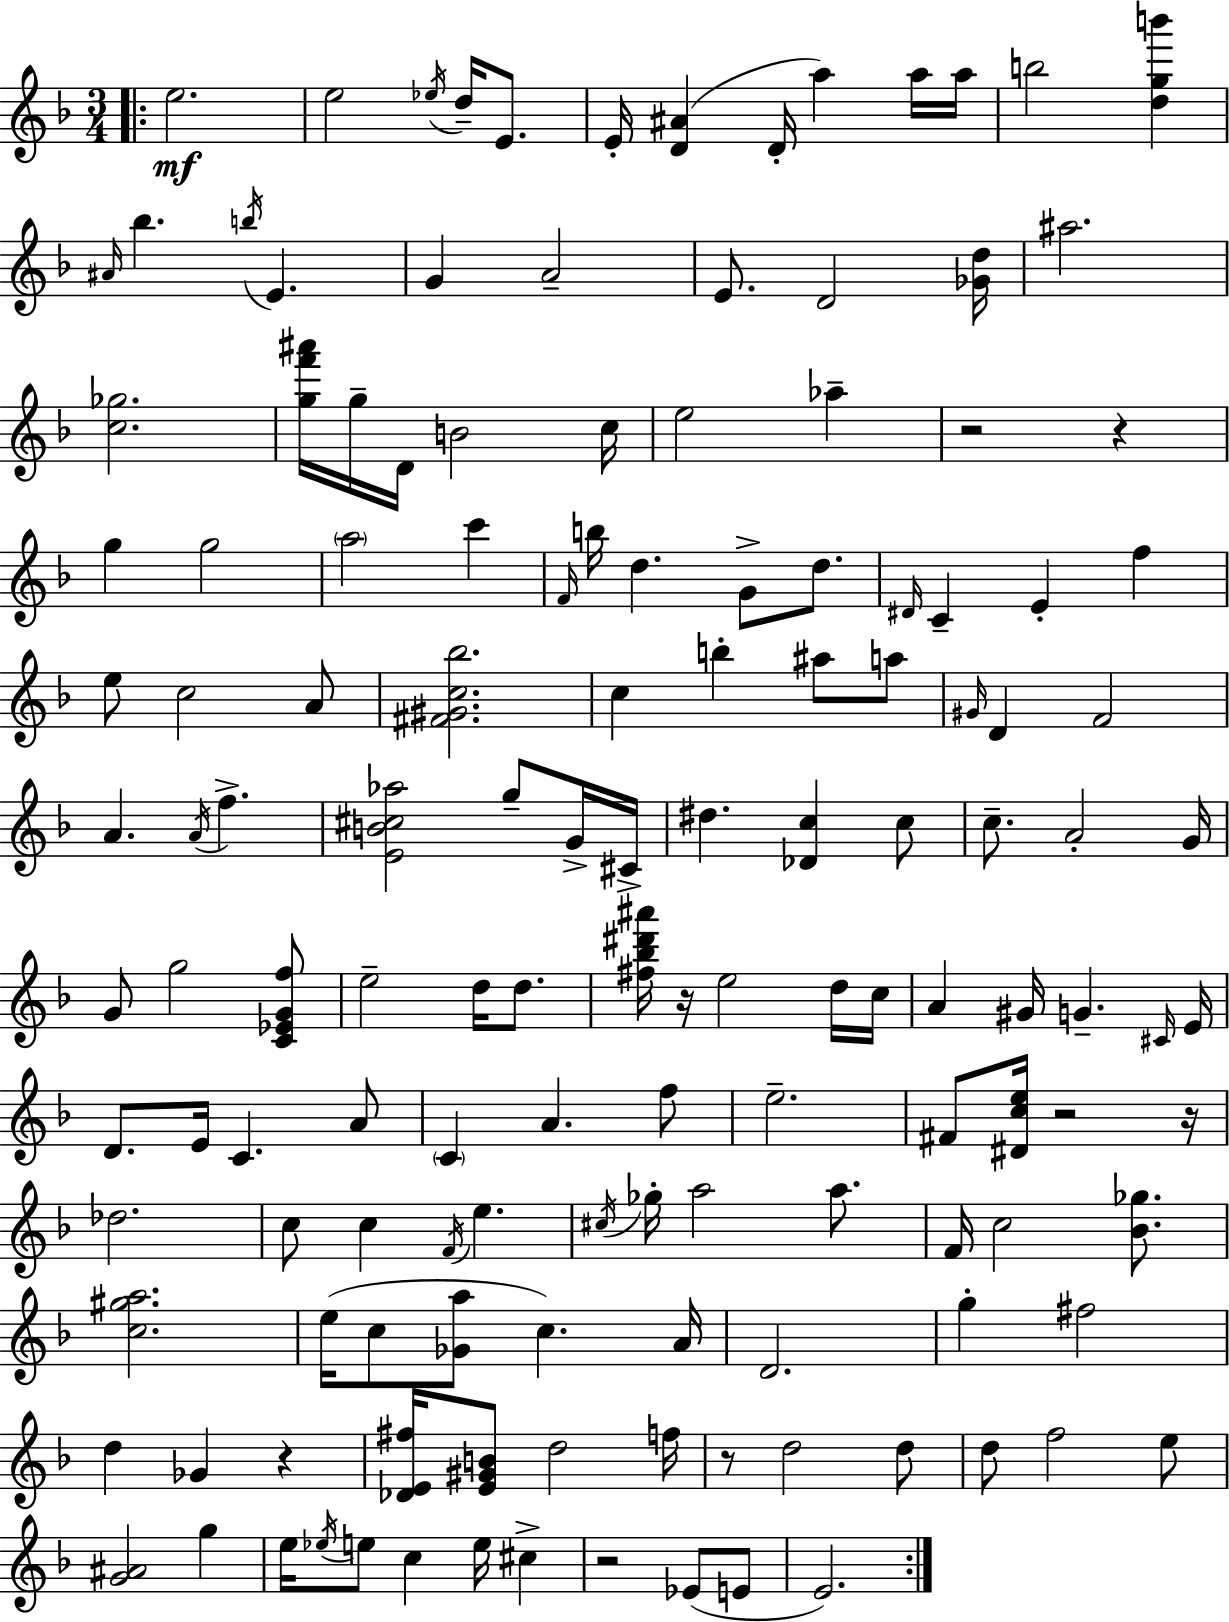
{
  \clef treble
  \numericTimeSignature
  \time 3/4
  \key f \major
  \repeat volta 2 { \bar ".|:" e''2.\mf | e''2 \acciaccatura { ees''16 } d''16-- e'8. | e'16-. <d' ais'>4( d'16-. a''4) a''16 a''16 | b''2 <d'' g'' b'''>4 | \break \grace { ais'16 } bes''4. \acciaccatura { b''16 } e'4. | g'4 a'2-- | e'8. d'2 <ges' d''>16 | ais''2. | \break <c'' ges''>2. | <g'' f''' ais'''>16 g''16-- d'16 b'2 c''16 | e''2 aes''4-- | r2 r4 | \break g''4 g''2 | \parenthesize a''2 c'''4 | \grace { f'16 } b''16 d''4. g'8-> d''8. | \grace { dis'16 } c'4-- e'4-. f''4 | \break e''8 c''2 a'8 | <fis' gis' c'' bes''>2. | c''4 b''4-. ais''8 a''8 | \grace { gis'16 } d'4 f'2 | \break a'4. \acciaccatura { a'16 } f''4.-> | <e' b' cis'' aes''>2 g''8-- g'16-> cis'16-> | dis''4. <des' c''>4 c''8 | c''8.-- a'2-. g'16 | \break g'8 g''2 <c' ees' g' f''>8 | e''2-- d''16 d''8. | <fis'' bes'' dis''' ais'''>16 r16 e''2 d''16 c''16 | a'4 gis'16 g'4.-- \grace { cis'16 } e'16 | \break d'8. e'16 c'4. a'8 | \parenthesize c'4 a'4. f''8 | e''2.-- | fis'8 <dis' c'' e''>16 r2 r16 | \break des''2. | c''8 c''4 \acciaccatura { f'16 } e''4. | \acciaccatura { cis''16 } ges''16-. a''2 a''8. | f'16 c''2 <bes' ges''>8. | \break <c'' gis'' a''>2. | e''16( c''8 <ges' a''>8 c''4.) a'16 | d'2. | g''4-. fis''2 | \break d''4 ges'4 r4 | <des' e' fis''>16 <e' gis' b'>8 d''2 f''16 | r8 d''2 d''8 | d''8 f''2 e''8 | \break <g' ais'>2 g''4 | e''16 \acciaccatura { ees''16 } e''8 c''4 e''16 cis''4-> | r2 ees'8( e'8 | e'2.) | \break }
}